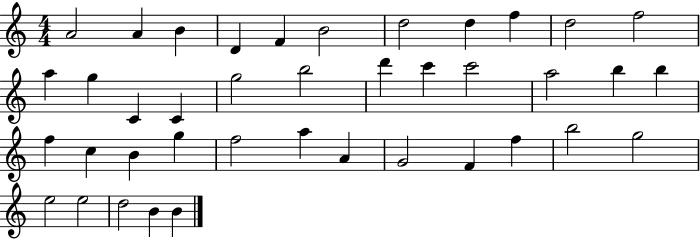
X:1
T:
M:4/4
L:1/8
K:C
A4 A2 B2 | D2 F2 B4 | d4 d2 f2 | d4 f4 |
a2 g2 C2 C2 | g4 b4 | d'2 c'2 c'4 | a4 b2 b2 |
f2 c2 B2 g2 | f4 a2 A2 | G4 F2 f2 | b4 g4 |
e4 e4 | d4 B2 B2 |]